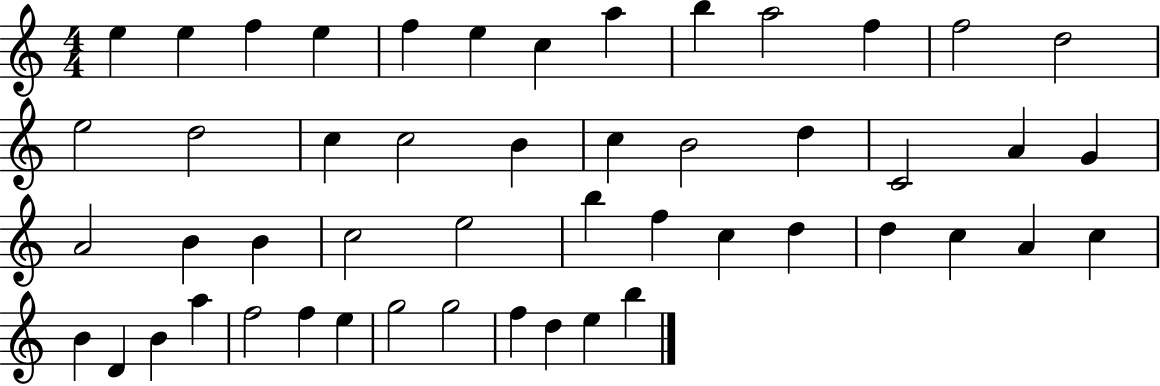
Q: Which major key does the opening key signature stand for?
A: C major